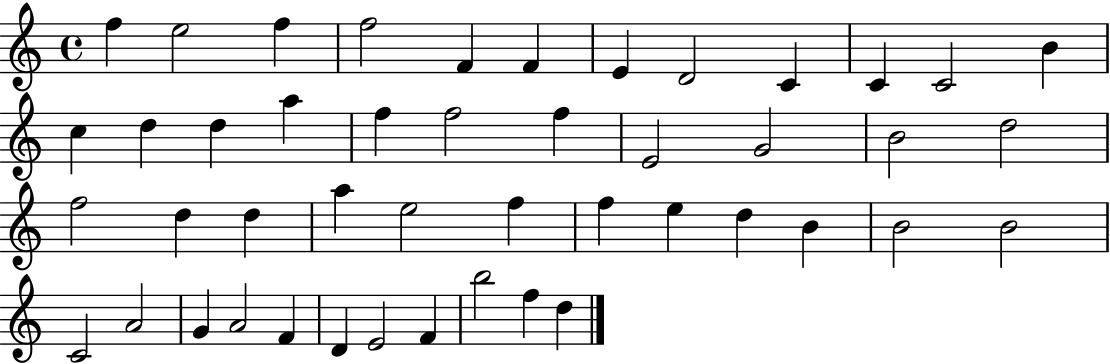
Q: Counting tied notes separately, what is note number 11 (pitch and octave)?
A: C4